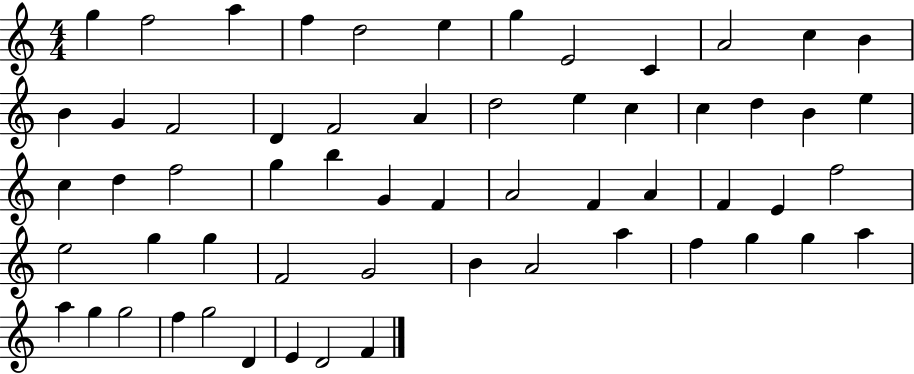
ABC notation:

X:1
T:
M:4/4
L:1/8
K:C
g2 f4 a2 | f2 d4 e2 | g2 E4 C2 | A4 c2 B2 |
B2 G2 F4 | D2 F4 A2 | d4 e2 c2 | c2 d2 B2 e2 |
c2 d2 f4 | g2 b2 G2 F2 | A4 F2 A2 | F2 E2 f4 |
e4 g2 g2 | F4 G4 | B2 A4 a2 | f2 g2 g2 a2 |
a2 g2 g4 | f2 g4 D2 | E2 D4 F2 |]